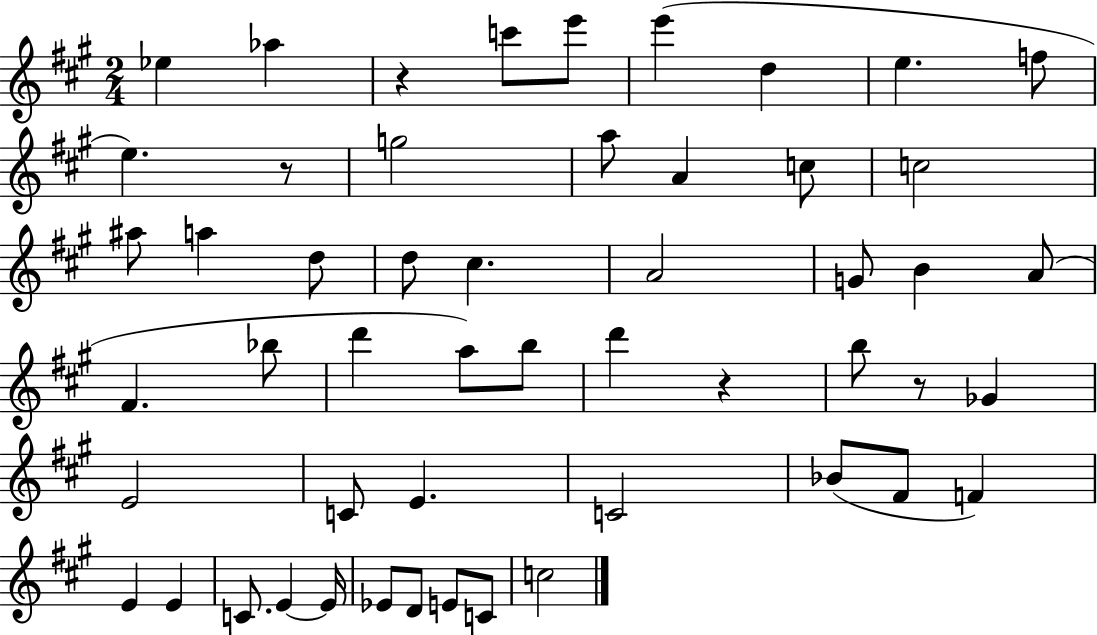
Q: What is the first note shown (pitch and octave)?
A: Eb5